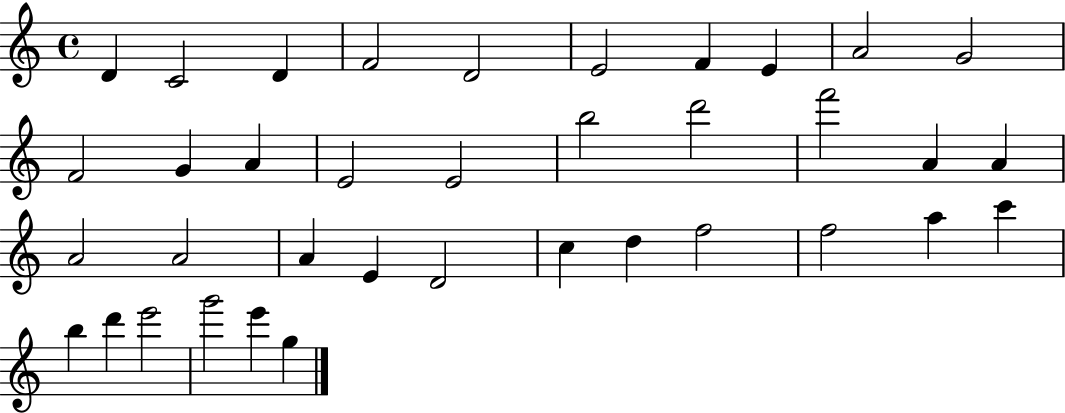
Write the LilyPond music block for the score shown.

{
  \clef treble
  \time 4/4
  \defaultTimeSignature
  \key c \major
  d'4 c'2 d'4 | f'2 d'2 | e'2 f'4 e'4 | a'2 g'2 | \break f'2 g'4 a'4 | e'2 e'2 | b''2 d'''2 | f'''2 a'4 a'4 | \break a'2 a'2 | a'4 e'4 d'2 | c''4 d''4 f''2 | f''2 a''4 c'''4 | \break b''4 d'''4 e'''2 | g'''2 e'''4 g''4 | \bar "|."
}